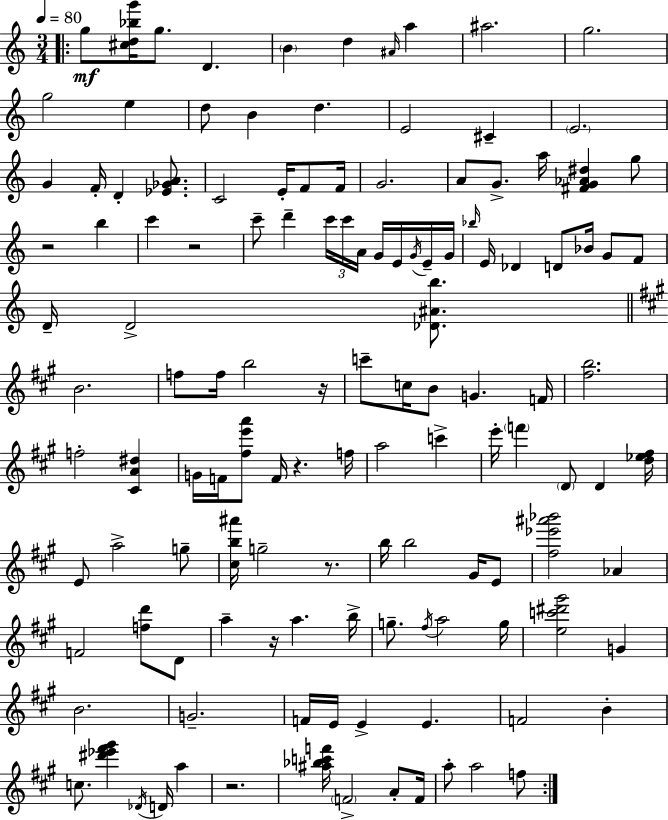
G5/e [C#5,D5,Bb5,G6]/s G5/e. D4/q. B4/q D5/q {A#4/s} A5/q A#5/h. G5/h. G5/h E5/q D5/e B4/q D5/q. E4/h C#4/q E4/h. G4/q F4/s D4/q [Eb4,Gb4,A4]/e. C4/h E4/s F4/e F4/s G4/h. A4/e G4/e. A5/s [F#4,G4,Ab4,D#5]/q G5/e R/h B5/q C6/q R/h C6/e D6/q 3(C6/s C6/s A4/s) G4/s E4/s {G4/s} E4/s G4/s {Bb5/s} E4/s Db4/q D4/e Bb4/s G4/e F4/e D4/s D4/h [Db4,A#4,B5]/e. B4/h. F5/e F5/s B5/h R/s C6/e C5/s B4/e G4/q. F4/s [F#5,B5]/h. F5/h [C#4,A4,D#5]/q G4/s F4/s [F#5,E6,A6]/e F4/s R/q. F5/s A5/h C6/q E6/s F6/q D4/e D4/q [D5,Eb5,F#5]/s E4/e A5/h G5/e [C#5,B5,A#6]/s G5/h R/e. B5/s B5/h G#4/s E4/e [F#5,Eb6,A#6,Bb6]/h Ab4/q F4/h [F5,D6]/e D4/e A5/q R/s A5/q. B5/s G5/e. {F#5/s} A5/h G5/s [E5,C6,D#6,G#6]/h G4/q B4/h. G4/h. F4/s E4/s E4/q E4/q. F4/h B4/q C5/e. [D#6,Eb6,F#6,G#6]/q {Db4/s} D4/s A5/q R/h. [A#5,Bb5,C6,F6]/s F4/h A4/e F4/s A5/e A5/h F5/e